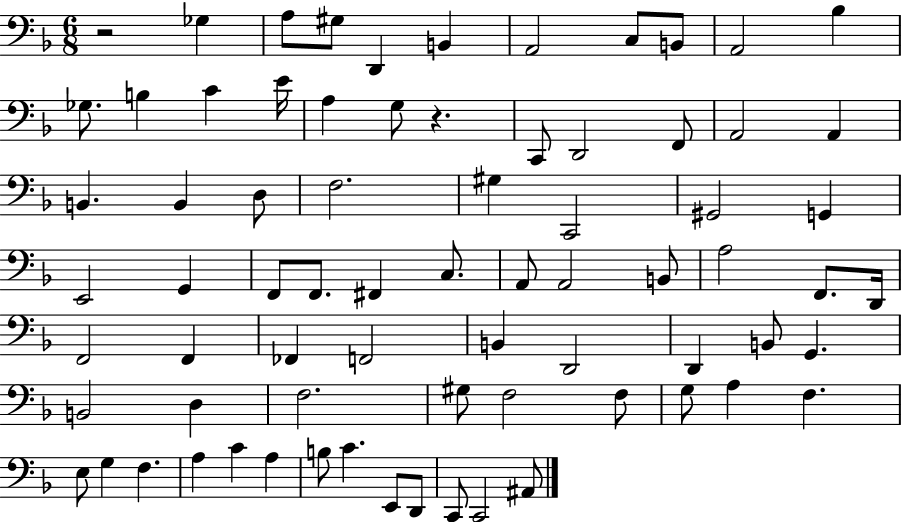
X:1
T:
M:6/8
L:1/8
K:F clef=bass
z4 _G,2 | A, ^G, D,,2 =B,,2 | A,,4 C, =B,, | A,,4 B,2 |
_G,3/2 =B,2 C2 E/2 | A,2 G, z3 | C,, D,,4 F,, | A,,4 A,,2 |
=B,,3 =B,,2 D, | F,6 | ^G,2 C,,4 | ^G,,4 =G,,2 |
E,,4 G,,2 | F,, F,,3/2 ^F,,2 C,3/2 | A,, A,,4 =B,, | A,4 F,,3/2 D,,/2 |
F,,4 F,,2 | _F,,2 =F,,4 | =B,,2 D,,4 | D,,2 =B,, G,,3 |
=B,,4 D,2 | F,6 | ^G, F,4 F, | G, A,2 F,3 |
E, G,2 F,3 | A,2 C2 A,2 | =B, C3 E,, D,, | C,, C,,4 ^A,, |]